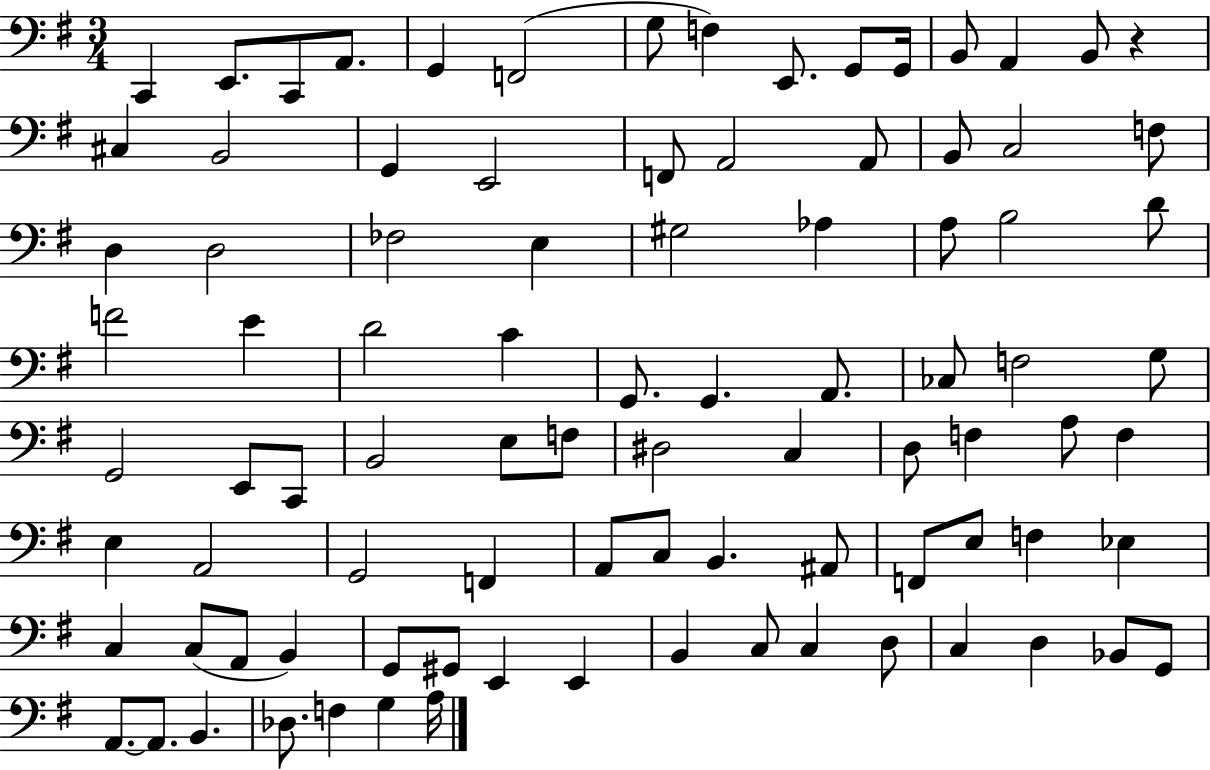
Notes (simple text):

C2/q E2/e. C2/e A2/e. G2/q F2/h G3/e F3/q E2/e. G2/e G2/s B2/e A2/q B2/e R/q C#3/q B2/h G2/q E2/h F2/e A2/h A2/e B2/e C3/h F3/e D3/q D3/h Fb3/h E3/q G#3/h Ab3/q A3/e B3/h D4/e F4/h E4/q D4/h C4/q G2/e. G2/q. A2/e. Cb3/e F3/h G3/e G2/h E2/e C2/e B2/h E3/e F3/e D#3/h C3/q D3/e F3/q A3/e F3/q E3/q A2/h G2/h F2/q A2/e C3/e B2/q. A#2/e F2/e E3/e F3/q Eb3/q C3/q C3/e A2/e B2/q G2/e G#2/e E2/q E2/q B2/q C3/e C3/q D3/e C3/q D3/q Bb2/e G2/e A2/e. A2/e. B2/q. Db3/e. F3/q G3/q A3/s